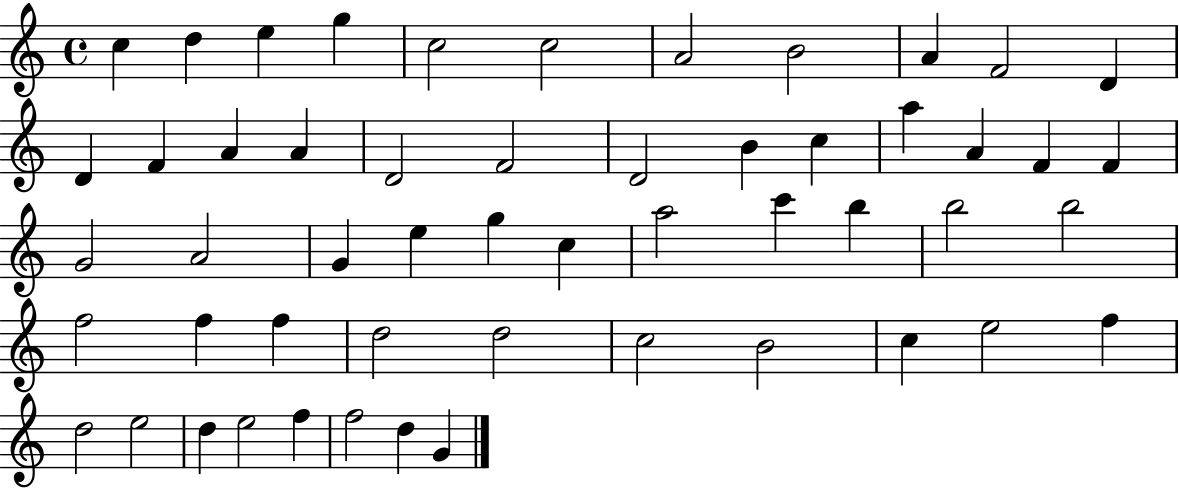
{
  \clef treble
  \time 4/4
  \defaultTimeSignature
  \key c \major
  c''4 d''4 e''4 g''4 | c''2 c''2 | a'2 b'2 | a'4 f'2 d'4 | \break d'4 f'4 a'4 a'4 | d'2 f'2 | d'2 b'4 c''4 | a''4 a'4 f'4 f'4 | \break g'2 a'2 | g'4 e''4 g''4 c''4 | a''2 c'''4 b''4 | b''2 b''2 | \break f''2 f''4 f''4 | d''2 d''2 | c''2 b'2 | c''4 e''2 f''4 | \break d''2 e''2 | d''4 e''2 f''4 | f''2 d''4 g'4 | \bar "|."
}